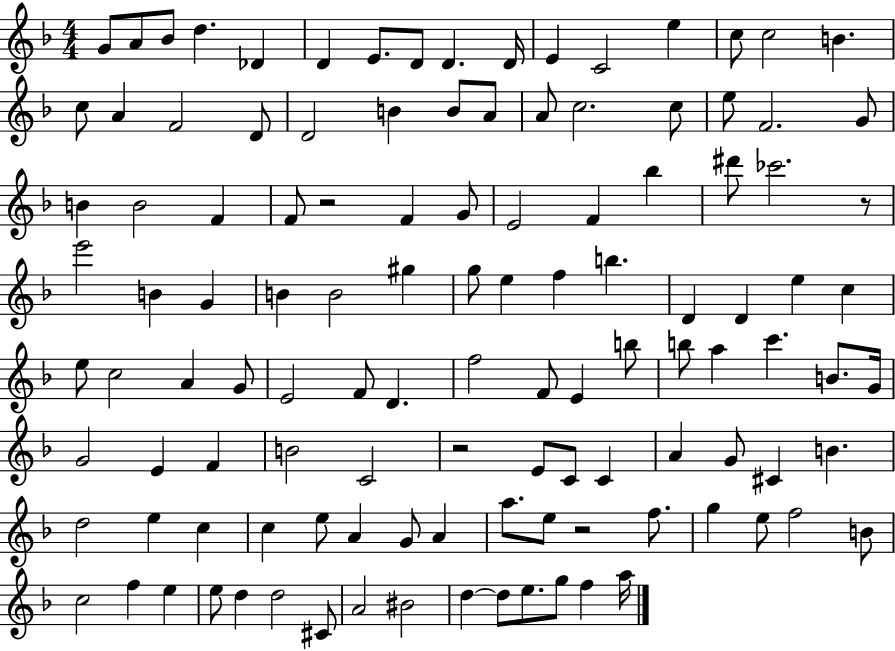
{
  \clef treble
  \numericTimeSignature
  \time 4/4
  \key f \major
  g'8 a'8 bes'8 d''4. des'4 | d'4 e'8. d'8 d'4. d'16 | e'4 c'2 e''4 | c''8 c''2 b'4. | \break c''8 a'4 f'2 d'8 | d'2 b'4 b'8 a'8 | a'8 c''2. c''8 | e''8 f'2. g'8 | \break b'4 b'2 f'4 | f'8 r2 f'4 g'8 | e'2 f'4 bes''4 | dis'''8 ces'''2. r8 | \break e'''2 b'4 g'4 | b'4 b'2 gis''4 | g''8 e''4 f''4 b''4. | d'4 d'4 e''4 c''4 | \break e''8 c''2 a'4 g'8 | e'2 f'8 d'4. | f''2 f'8 e'4 b''8 | b''8 a''4 c'''4. b'8. g'16 | \break g'2 e'4 f'4 | b'2 c'2 | r2 e'8 c'8 c'4 | a'4 g'8 cis'4 b'4. | \break d''2 e''4 c''4 | c''4 e''8 a'4 g'8 a'4 | a''8. e''8 r2 f''8. | g''4 e''8 f''2 b'8 | \break c''2 f''4 e''4 | e''8 d''4 d''2 cis'8 | a'2 bis'2 | d''4~ d''8 e''8. g''8 f''4 a''16 | \break \bar "|."
}